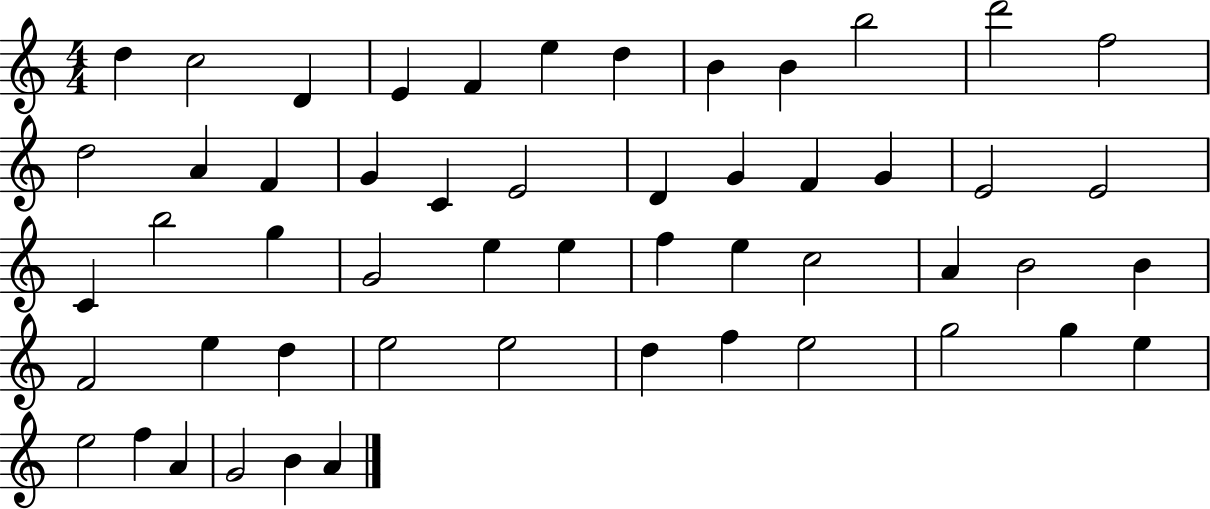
D5/q C5/h D4/q E4/q F4/q E5/q D5/q B4/q B4/q B5/h D6/h F5/h D5/h A4/q F4/q G4/q C4/q E4/h D4/q G4/q F4/q G4/q E4/h E4/h C4/q B5/h G5/q G4/h E5/q E5/q F5/q E5/q C5/h A4/q B4/h B4/q F4/h E5/q D5/q E5/h E5/h D5/q F5/q E5/h G5/h G5/q E5/q E5/h F5/q A4/q G4/h B4/q A4/q